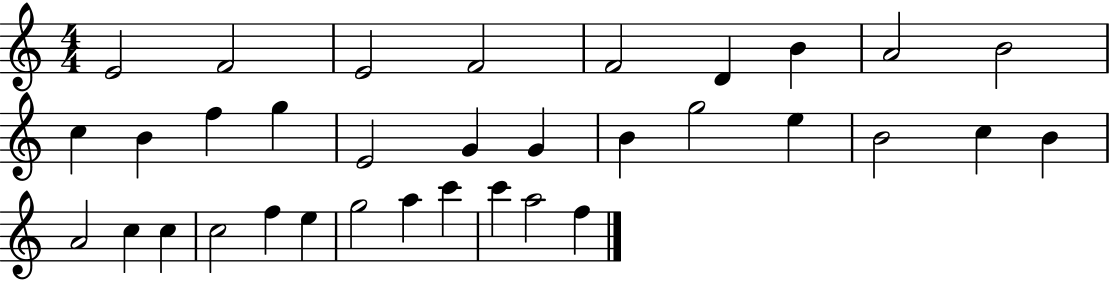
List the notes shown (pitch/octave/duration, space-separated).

E4/h F4/h E4/h F4/h F4/h D4/q B4/q A4/h B4/h C5/q B4/q F5/q G5/q E4/h G4/q G4/q B4/q G5/h E5/q B4/h C5/q B4/q A4/h C5/q C5/q C5/h F5/q E5/q G5/h A5/q C6/q C6/q A5/h F5/q